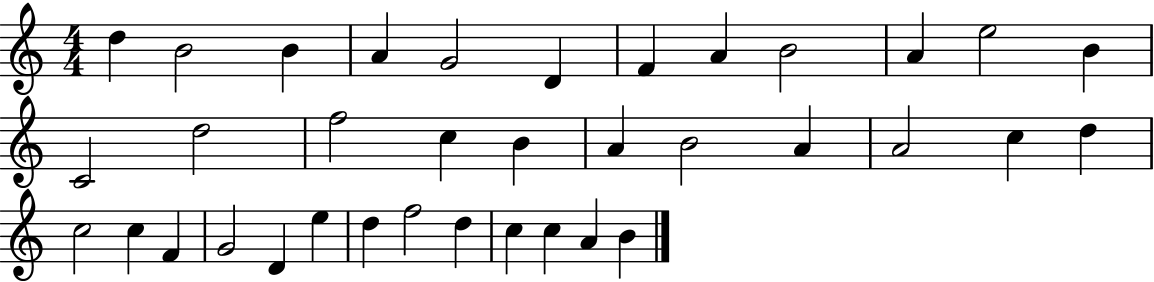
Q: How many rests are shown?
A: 0